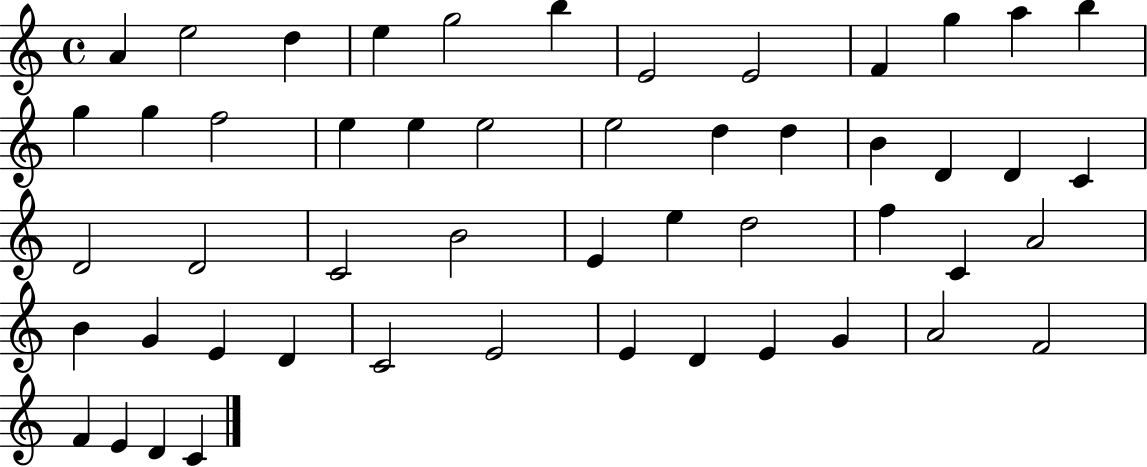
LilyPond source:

{
  \clef treble
  \time 4/4
  \defaultTimeSignature
  \key c \major
  a'4 e''2 d''4 | e''4 g''2 b''4 | e'2 e'2 | f'4 g''4 a''4 b''4 | \break g''4 g''4 f''2 | e''4 e''4 e''2 | e''2 d''4 d''4 | b'4 d'4 d'4 c'4 | \break d'2 d'2 | c'2 b'2 | e'4 e''4 d''2 | f''4 c'4 a'2 | \break b'4 g'4 e'4 d'4 | c'2 e'2 | e'4 d'4 e'4 g'4 | a'2 f'2 | \break f'4 e'4 d'4 c'4 | \bar "|."
}